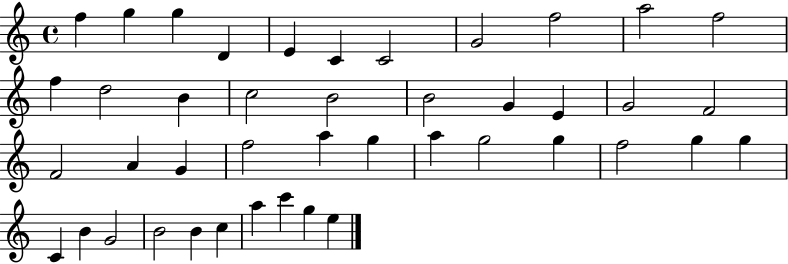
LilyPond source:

{
  \clef treble
  \time 4/4
  \defaultTimeSignature
  \key c \major
  f''4 g''4 g''4 d'4 | e'4 c'4 c'2 | g'2 f''2 | a''2 f''2 | \break f''4 d''2 b'4 | c''2 b'2 | b'2 g'4 e'4 | g'2 f'2 | \break f'2 a'4 g'4 | f''2 a''4 g''4 | a''4 g''2 g''4 | f''2 g''4 g''4 | \break c'4 b'4 g'2 | b'2 b'4 c''4 | a''4 c'''4 g''4 e''4 | \bar "|."
}